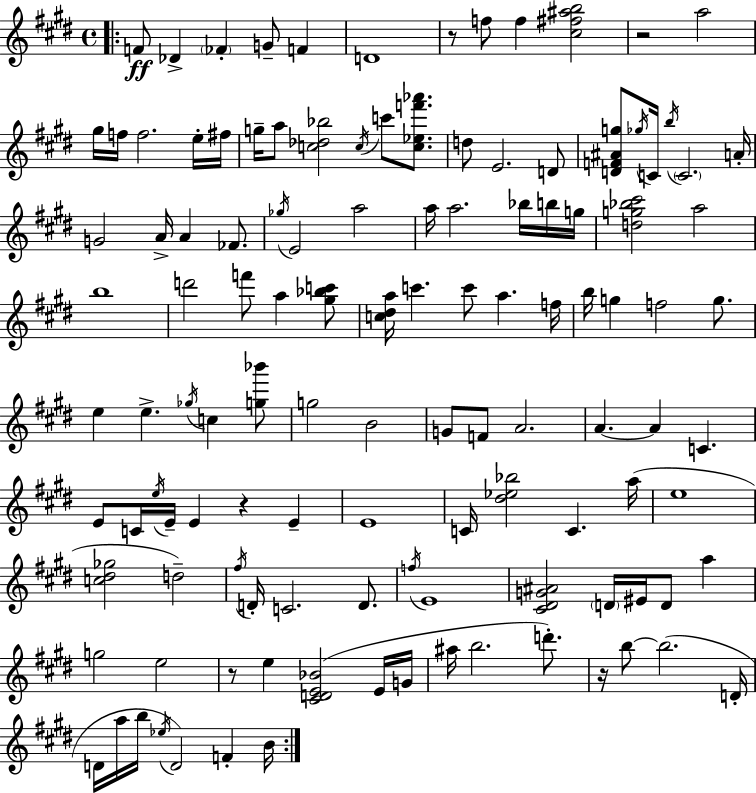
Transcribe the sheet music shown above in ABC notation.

X:1
T:
M:C
L:1/8
K:E
|: !ff!=F !accent!_D2 ._F2 !tenuto!=G =F2 | =D8 | z =f =f2 [c^f^ab]4 | z4 a4 |
g/2 =f/2 =f6 .e/2 ^f/2 | !tenuto!=g/2 a [=c_d_b]4 {/=c/2} =c' [=c_e=f'_a']3/2 | =d E6 =D | [=D=F^A=g] {/_g/2} =C/2 {/b/2} =C6 .=A/2 |
=G4 !accent!A/2 A2 _F3/2 | {/_g/2} E4 a4 | a/2 a6 _b/2 =b/2 =g/2 | [=d=g_bc']4 a4 |
b8 | =d'4 =f' a2 [g_b=c'] | [=cda]/2 =c'3 =c' a3 =f/2 | b/2 =g2 =f4 =g3/2 |
e2 !accent!e3 {/_g/2} =c2 [=g_b'] | =g4 B4 | =G =F A6 | A3- A2 =C3 |
E =C/2 {/e/2} !tenuto!E/2 E2 z2 !tenuto!E2 | E8 | =C/2 [d_e_b]4 =C3 (a/2 | e8 |
[=cd_g]4 !tenuto!=d4) | {/f/2} .=D/2 =C6 =D3/2 | {/=f/2} E8 | [CD=G^A]4 =D/2 ^E/2 =D =a2 |
=g4 e4 | z e2 ([C=DE_B]4 E/2 =G/2 | ^a/2 b6 .=d'3/2) | z/2 b- (b6 .=D/2 |
=D/2 a/2 b/2 {/_e/2} =D4) .=F2 B/2 :|